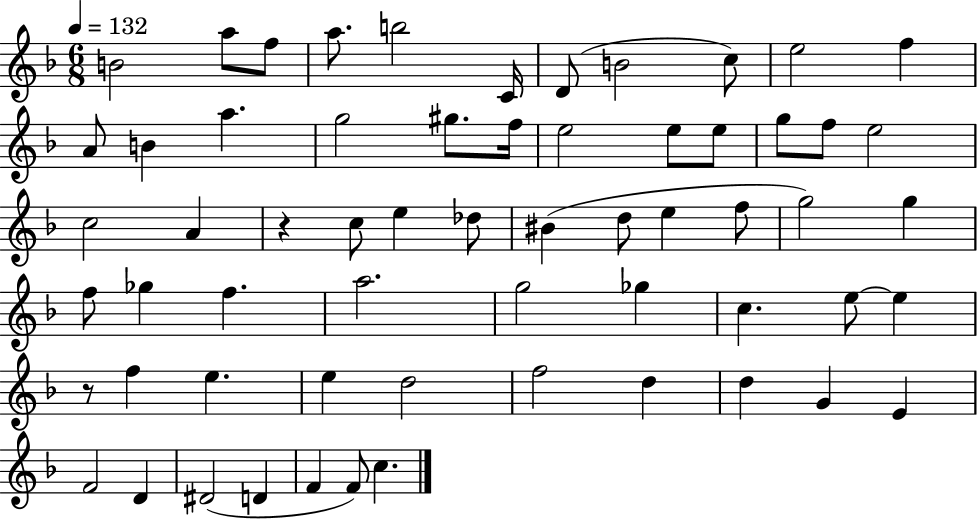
X:1
T:
M:6/8
L:1/8
Q:1/4=132
K:F
=B4 a f | a3/2 =b4 C/2 | (D =B4 c) | e4 f2 |
A =B2 a3 | g4 ^g3/2 f/2 | e4 e e | g f e4 |
c4 A2 | z2 c e2 _d | (^B2 d e2 f | g4) g2 |
f _g2 f3 | a6 | g4 _g2 | c3 e- e2 |
z f2 e3 | e2 d4 | f4 d2 | d2 G2 E2 |
F4 D2 | (^D4 =D2 | F2 F) c3 |]